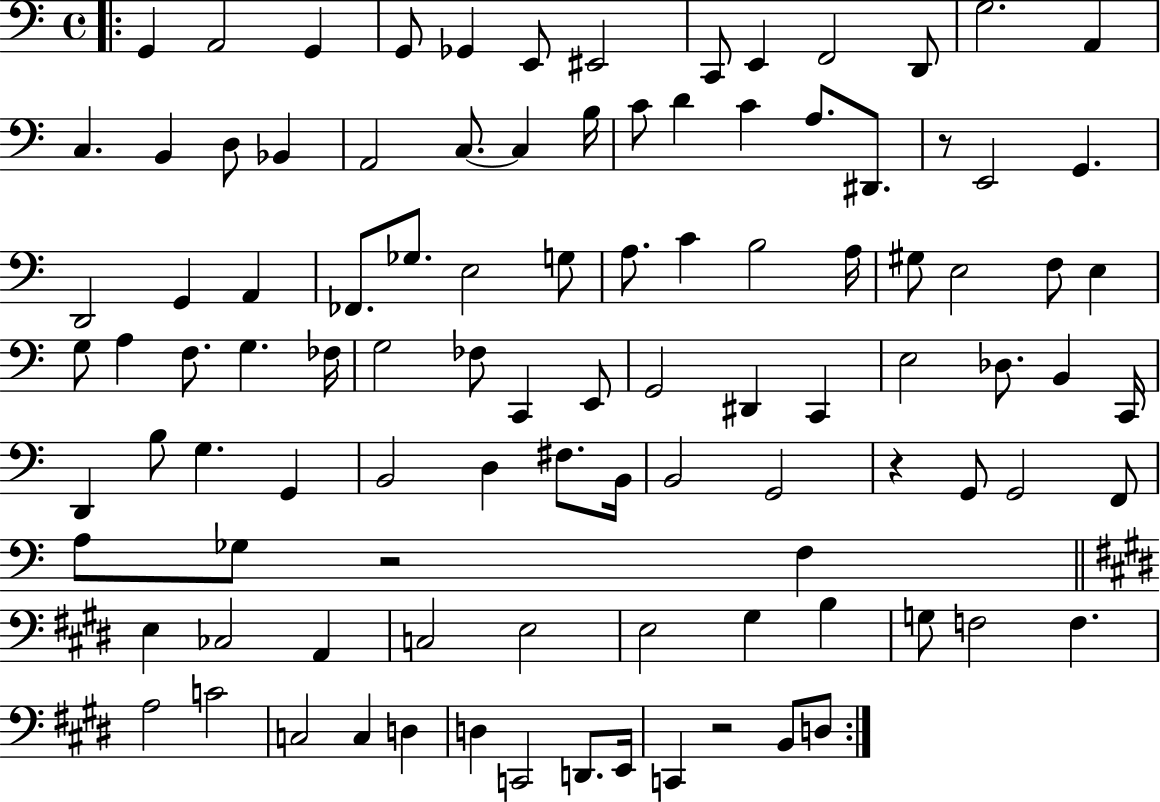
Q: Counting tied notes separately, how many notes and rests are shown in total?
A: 102